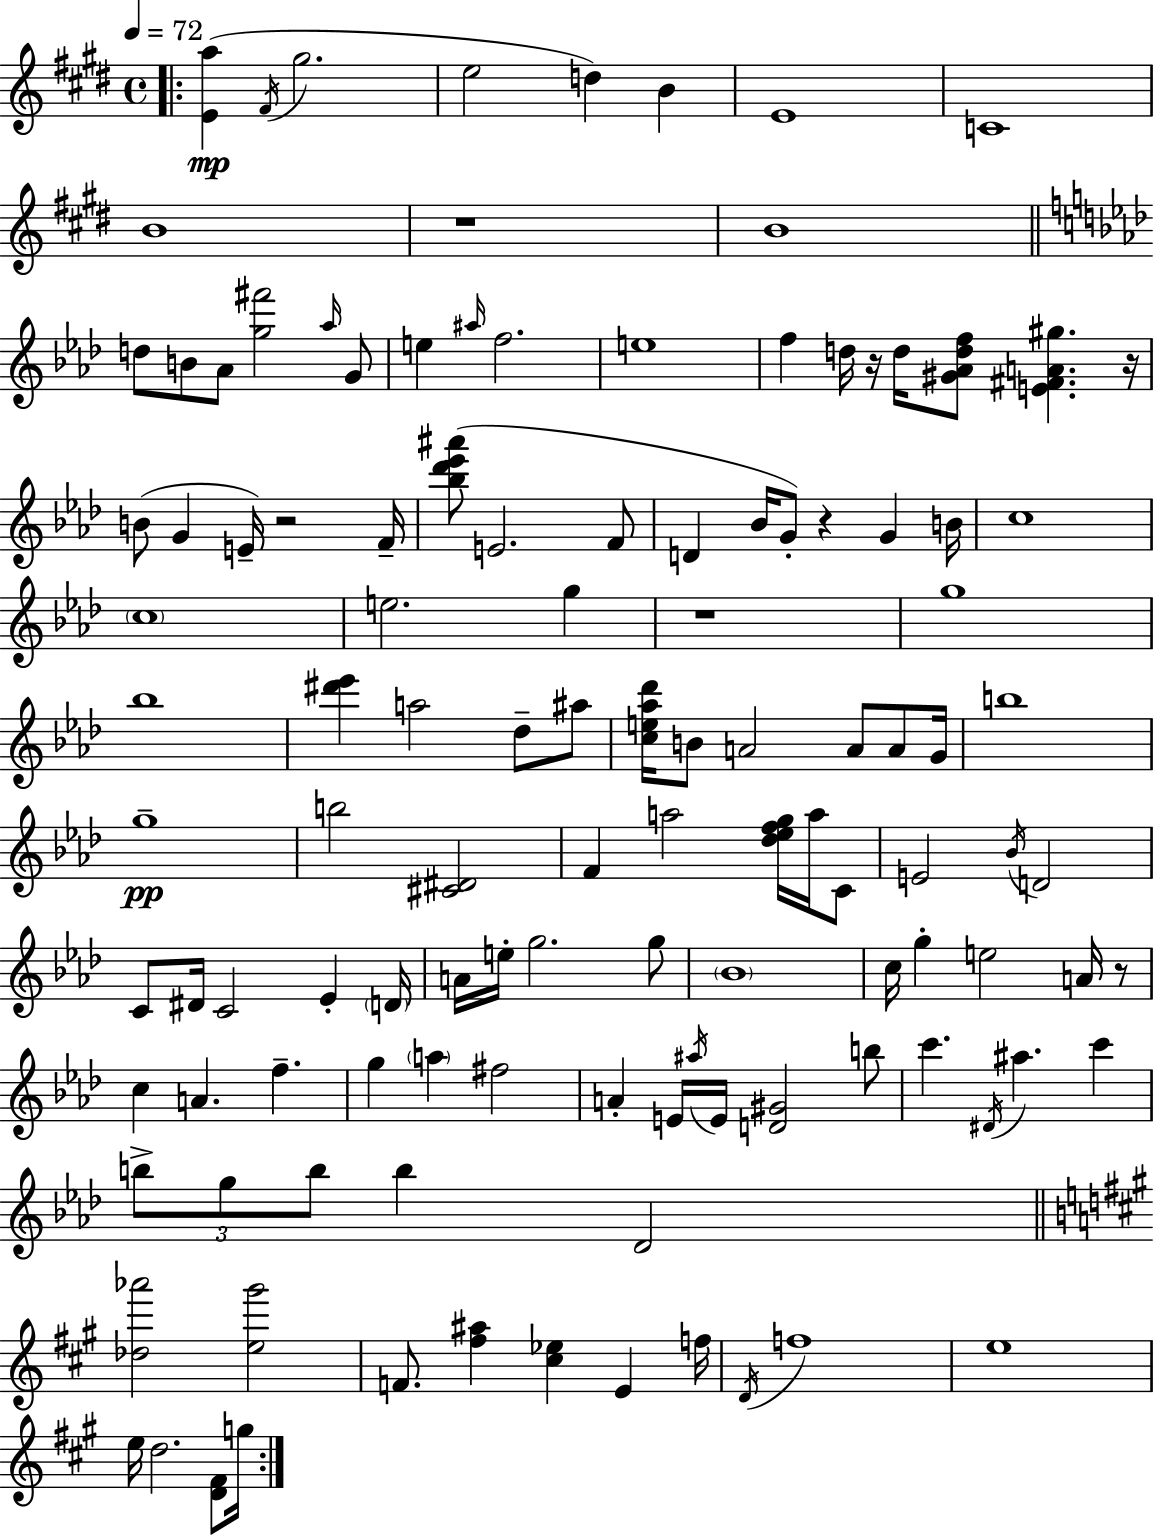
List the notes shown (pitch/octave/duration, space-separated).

[E4,A5]/q {F#4/s} G#5/h. E5/h D5/q B4/q E4/w C4/w B4/w R/w B4/w D5/e B4/e Ab4/e [G5,F#6]/h {Ab5/s} G4/e E5/q {A#5/s} F5/h. E5/w F5/q D5/s R/s D5/s [G#4,Ab4,D5,F5]/e [E4,F#4,A4,G#5]/q. R/s B4/e G4/q E4/s R/h F4/s [Bb5,Db6,Eb6,A#6]/e E4/h. F4/e D4/q Bb4/s G4/e R/q G4/q B4/s C5/w C5/w E5/h. G5/q R/w G5/w Bb5/w [D#6,Eb6]/q A5/h Db5/e A#5/e [C5,E5,Ab5,Db6]/s B4/e A4/h A4/e A4/e G4/s B5/w G5/w B5/h [C#4,D#4]/h F4/q A5/h [Db5,Eb5,F5,G5]/s A5/s C4/e E4/h {Bb4/s} D4/h C4/e D#4/s C4/h Eb4/q D4/s A4/s E5/s G5/h. G5/e Bb4/w C5/s G5/q E5/h A4/s R/e C5/q A4/q. F5/q. G5/q A5/q F#5/h A4/q E4/s {A#5/s} E4/s [D4,G#4]/h B5/e C6/q. {D#4/s} A#5/q. C6/q 3(B5/e G5/e B5/e) B5/q Db4/h [Db5,Ab6]/h [E5,G#6]/h F4/e. [F#5,A#5]/q [C#5,Eb5]/q E4/q F5/s {D4/s} F5/w E5/w E5/s D5/h. [D4,F#4]/e G5/s